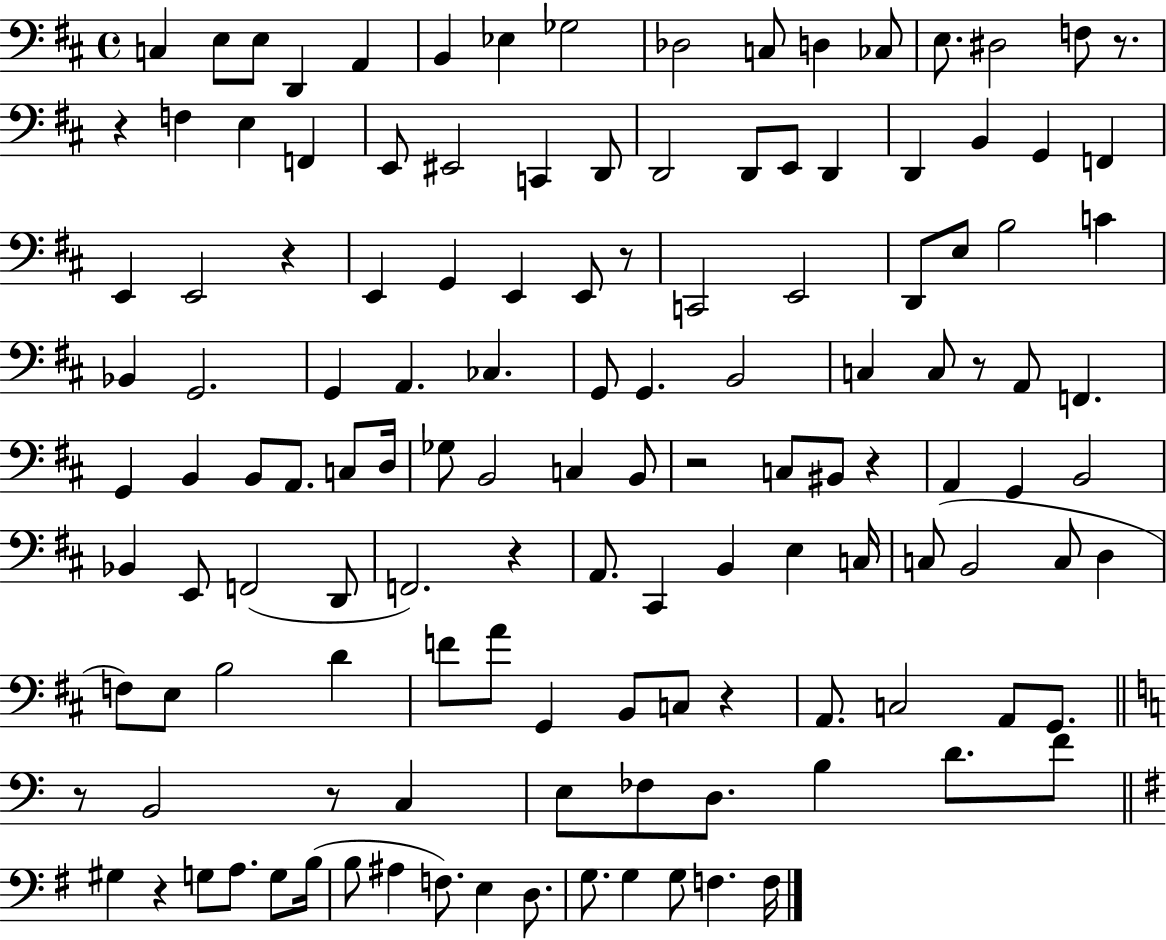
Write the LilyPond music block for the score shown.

{
  \clef bass
  \time 4/4
  \defaultTimeSignature
  \key d \major
  c4 e8 e8 d,4 a,4 | b,4 ees4 ges2 | des2 c8 d4 ces8 | e8. dis2 f8 r8. | \break r4 f4 e4 f,4 | e,8 eis,2 c,4 d,8 | d,2 d,8 e,8 d,4 | d,4 b,4 g,4 f,4 | \break e,4 e,2 r4 | e,4 g,4 e,4 e,8 r8 | c,2 e,2 | d,8 e8 b2 c'4 | \break bes,4 g,2. | g,4 a,4. ces4. | g,8 g,4. b,2 | c4 c8 r8 a,8 f,4. | \break g,4 b,4 b,8 a,8. c8 d16 | ges8 b,2 c4 b,8 | r2 c8 bis,8 r4 | a,4 g,4 b,2 | \break bes,4 e,8 f,2( d,8 | f,2.) r4 | a,8. cis,4 b,4 e4 c16 | c8( b,2 c8 d4 | \break f8) e8 b2 d'4 | f'8 a'8 g,4 b,8 c8 r4 | a,8. c2 a,8 g,8. | \bar "||" \break \key c \major r8 b,2 r8 c4 | e8 fes8 d8. b4 d'8. f'8 | \bar "||" \break \key g \major gis4 r4 g8 a8. g8 b16( | b8 ais4 f8.) e4 d8. | g8. g4 g8 f4. f16 | \bar "|."
}